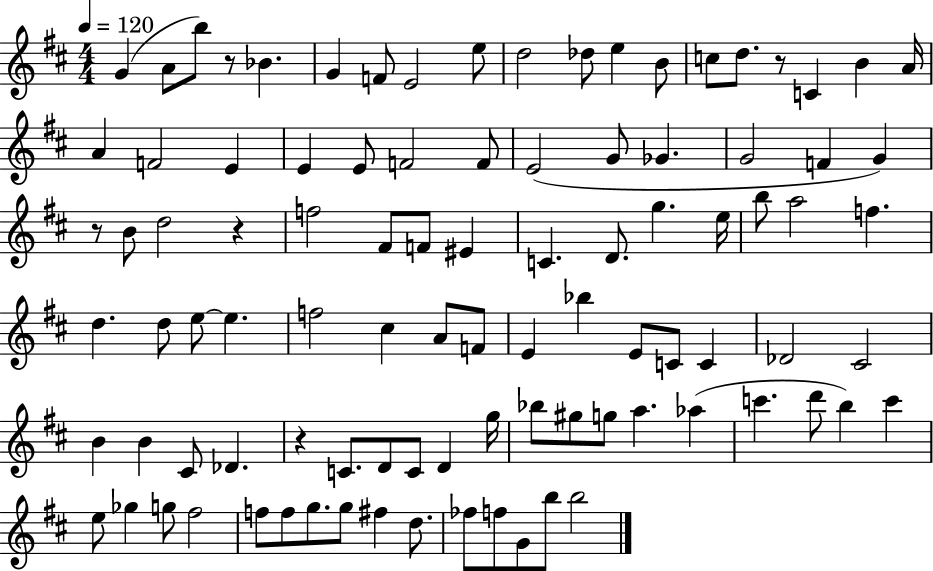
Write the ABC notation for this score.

X:1
T:
M:4/4
L:1/8
Q:1/4=120
K:D
(G2 A b) z _B3 | G2 =F E4 e | d4 _d e2 B | =c d3/2 z =C2 B2 A/2 |
A2 =F4 E2 | E2 E =F4 =F | (E4 G _G3 | G4 =F2 G2) |
z B d4 z2 | =f4 ^F =F ^E2 | =C3 D3/2 g3 e/2 | b a4 =f3 |
d3 d e- e3 | =f4 c2 A =F | E2 _b2 E =C =C2 | _D4 C4 |
B2 B2 C _D3 | z2 =C3/2 D =C D2 g/2 | _b ^g =g a3 (_a2 | =c'3 d' b2) =c'2 |
e _g2 =g f4 | =f =f g3/2 g ^f2 d3/2 | _f =f G b b4 |]